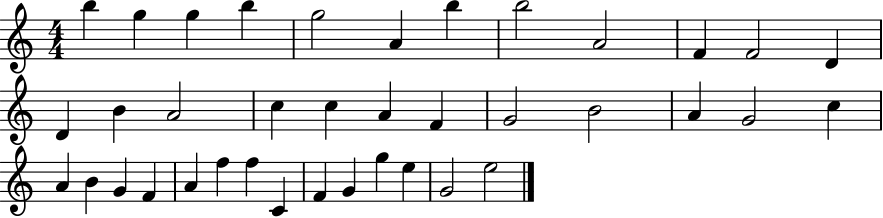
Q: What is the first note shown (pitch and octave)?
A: B5